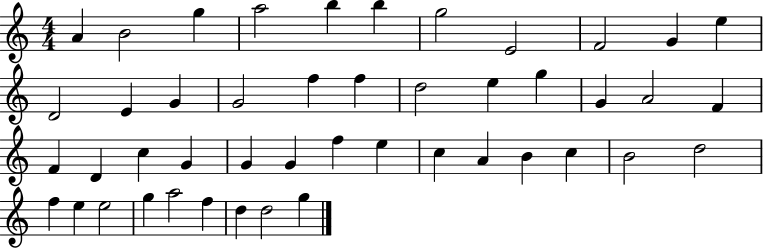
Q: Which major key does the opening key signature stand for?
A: C major